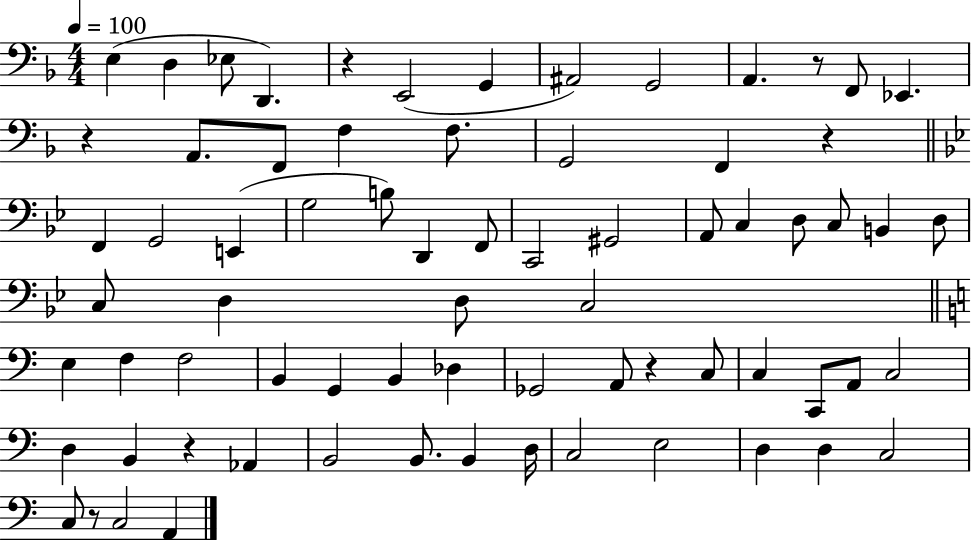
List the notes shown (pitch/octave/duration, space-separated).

E3/q D3/q Eb3/e D2/q. R/q E2/h G2/q A#2/h G2/h A2/q. R/e F2/e Eb2/q. R/q A2/e. F2/e F3/q F3/e. G2/h F2/q R/q F2/q G2/h E2/q G3/h B3/e D2/q F2/e C2/h G#2/h A2/e C3/q D3/e C3/e B2/q D3/e C3/e D3/q D3/e C3/h E3/q F3/q F3/h B2/q G2/q B2/q Db3/q Gb2/h A2/e R/q C3/e C3/q C2/e A2/e C3/h D3/q B2/q R/q Ab2/q B2/h B2/e. B2/q D3/s C3/h E3/h D3/q D3/q C3/h C3/e R/e C3/h A2/q